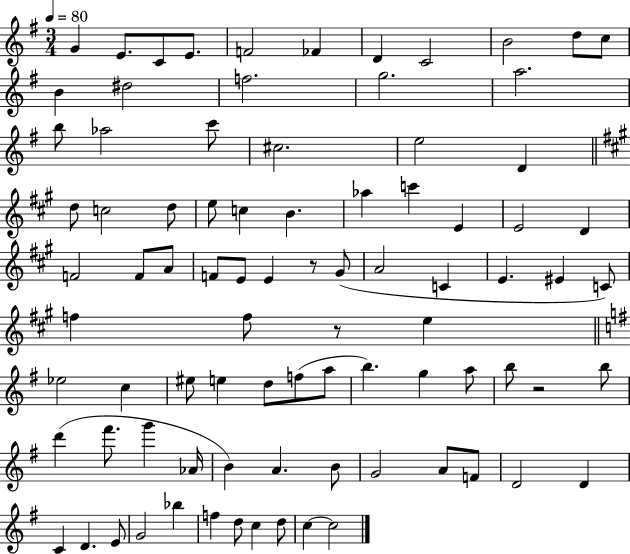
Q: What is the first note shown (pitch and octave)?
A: G4